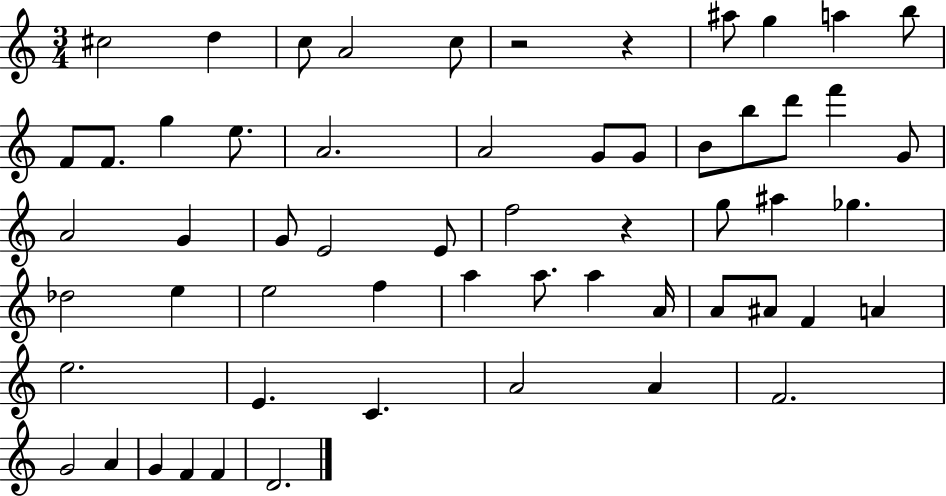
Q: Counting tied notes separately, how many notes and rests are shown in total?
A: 58